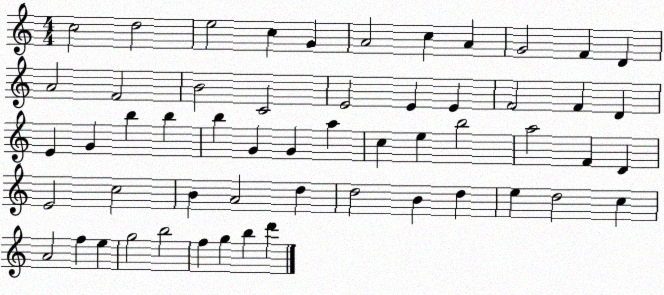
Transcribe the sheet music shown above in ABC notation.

X:1
T:
M:4/4
L:1/8
K:C
c4 d4 | e4 c2 G2 | A4 c2 A2 | G4 F2 D2 |
A4 F4 | B4 C4 | E4 E2 E2 | F4 F2 D2 |
E2 G2 b2 b2 | b2 G2 G2 a2 | c2 e2 b4 | a4 F2 D2 |
E4 c4 | B2 A4 d2 | d4 B2 d2 | e2 d4 c2 |
A4 f2 e2 | g4 b4 | f2 g2 b2 d'2 |]